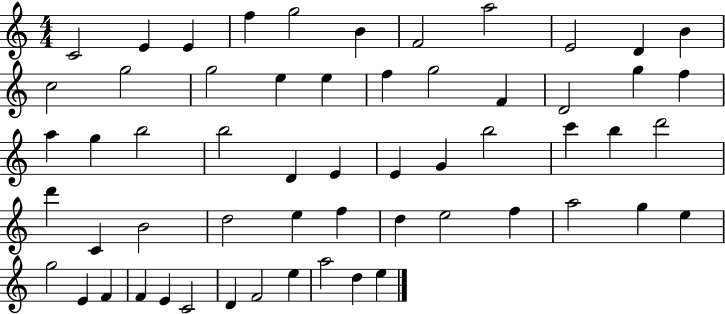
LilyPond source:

{
  \clef treble
  \numericTimeSignature
  \time 4/4
  \key c \major
  c'2 e'4 e'4 | f''4 g''2 b'4 | f'2 a''2 | e'2 d'4 b'4 | \break c''2 g''2 | g''2 e''4 e''4 | f''4 g''2 f'4 | d'2 g''4 f''4 | \break a''4 g''4 b''2 | b''2 d'4 e'4 | e'4 g'4 b''2 | c'''4 b''4 d'''2 | \break d'''4 c'4 b'2 | d''2 e''4 f''4 | d''4 e''2 f''4 | a''2 g''4 e''4 | \break g''2 e'4 f'4 | f'4 e'4 c'2 | d'4 f'2 e''4 | a''2 d''4 e''4 | \break \bar "|."
}